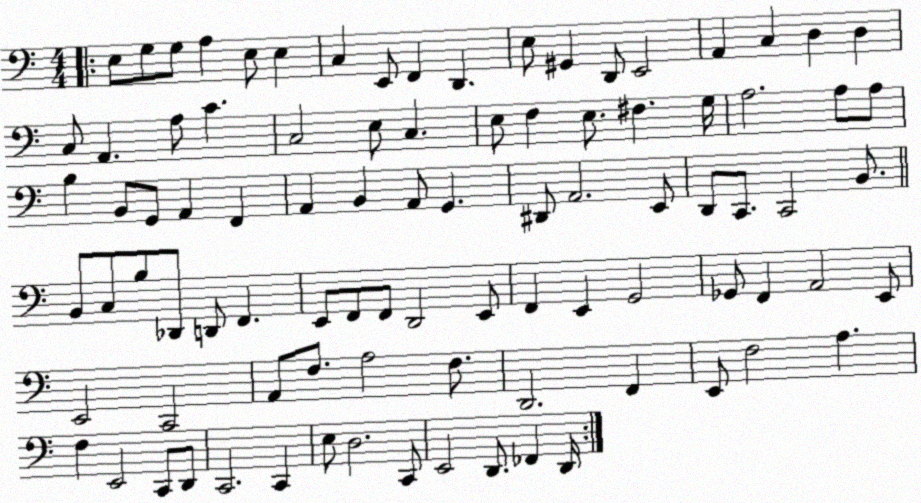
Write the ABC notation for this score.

X:1
T:
M:4/4
L:1/8
K:C clef=bass
|: E, G, G, A,2 E, E,2 | C,2 E,, F,,2 D,,3 | E, ^G,,2 D,, E,,4 | A,,2 C,2 D,2 D,2 |
C, A,,3 A, C3 | C,4 E, C,3 | E, F,2 E,3/2 ^F,3 G,/2 | A,6 A, A, |
B,2 B,, G,, A,,2 F,,2 | A,,2 B,,2 A,, G,,3 | ^D,, A,,6 E,, | D,, C,,3/2 C,,4 B,,3/2 ||
K:C clef=bass
B,, C, B, _D,, =D,, F,,3 | E,, F,, F,, D,,4 E,, | F,,2 E,,2 G,,4 | _G,, F,,2 A,,4 E,, |
E,,4 C,,4 | A,, F,3/2 A,4 F,3/2 | D,,6 F,,2 | E,, F,4 A,3 |
F,2 E,,4 C,, D,, | C,,6 C,,2 | E, D,6 C,, | E,,4 D,,3/2 _F,,2 D,,/2 :|